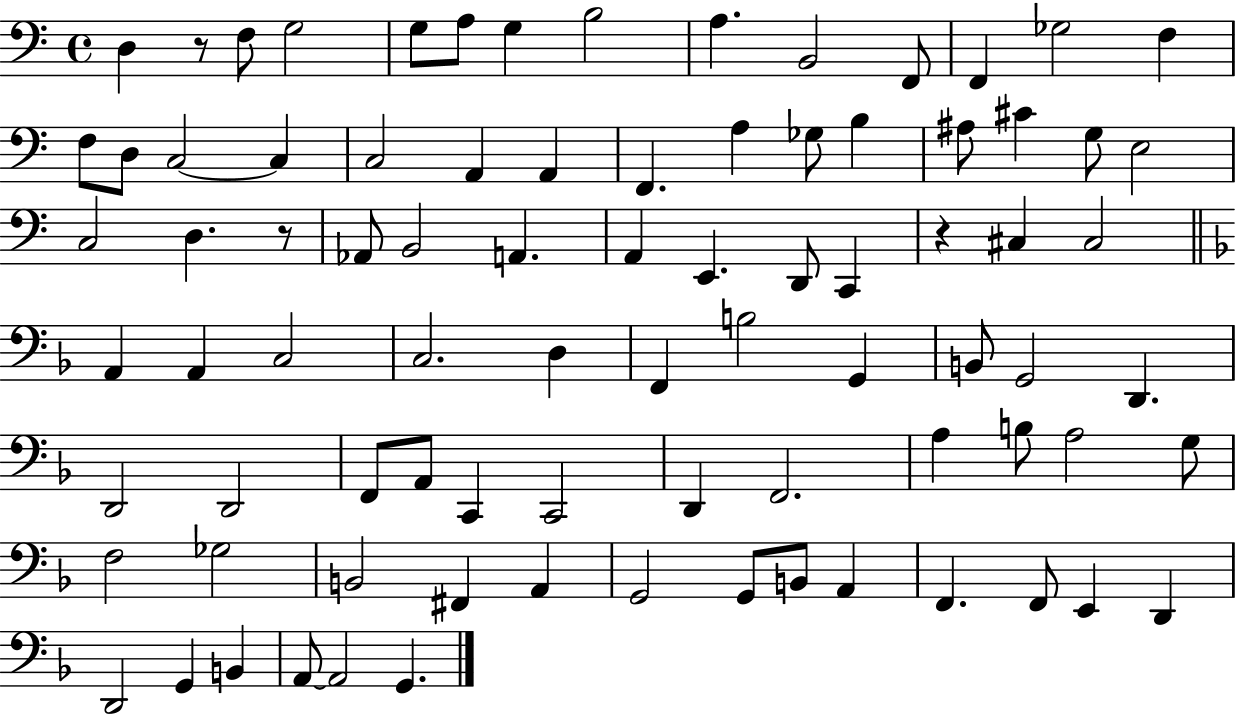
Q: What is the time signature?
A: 4/4